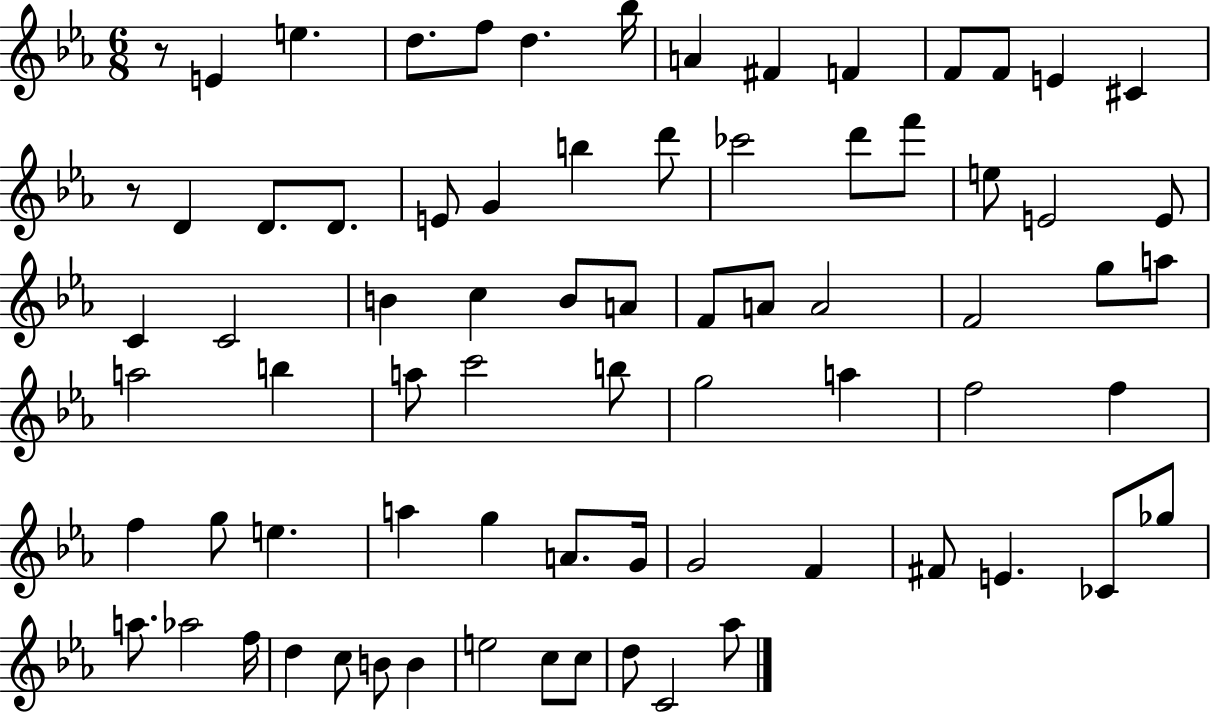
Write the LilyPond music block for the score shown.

{
  \clef treble
  \numericTimeSignature
  \time 6/8
  \key ees \major
  r8 e'4 e''4. | d''8. f''8 d''4. bes''16 | a'4 fis'4 f'4 | f'8 f'8 e'4 cis'4 | \break r8 d'4 d'8. d'8. | e'8 g'4 b''4 d'''8 | ces'''2 d'''8 f'''8 | e''8 e'2 e'8 | \break c'4 c'2 | b'4 c''4 b'8 a'8 | f'8 a'8 a'2 | f'2 g''8 a''8 | \break a''2 b''4 | a''8 c'''2 b''8 | g''2 a''4 | f''2 f''4 | \break f''4 g''8 e''4. | a''4 g''4 a'8. g'16 | g'2 f'4 | fis'8 e'4. ces'8 ges''8 | \break a''8. aes''2 f''16 | d''4 c''8 b'8 b'4 | e''2 c''8 c''8 | d''8 c'2 aes''8 | \break \bar "|."
}